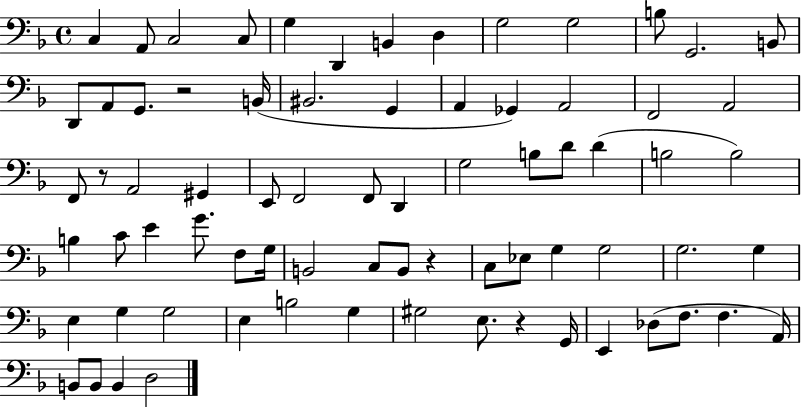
C3/q A2/e C3/h C3/e G3/q D2/q B2/q D3/q G3/h G3/h B3/e G2/h. B2/e D2/e A2/e G2/e. R/h B2/s B#2/h. G2/q A2/q Gb2/q A2/h F2/h A2/h F2/e R/e A2/h G#2/q E2/e F2/h F2/e D2/q G3/h B3/e D4/e D4/q B3/h B3/h B3/q C4/e E4/q G4/e. F3/e G3/s B2/h C3/e B2/e R/q C3/e Eb3/e G3/q G3/h G3/h. G3/q E3/q G3/q G3/h E3/q B3/h G3/q G#3/h E3/e. R/q G2/s E2/q Db3/e F3/e. F3/q. A2/s B2/e B2/e B2/q D3/h